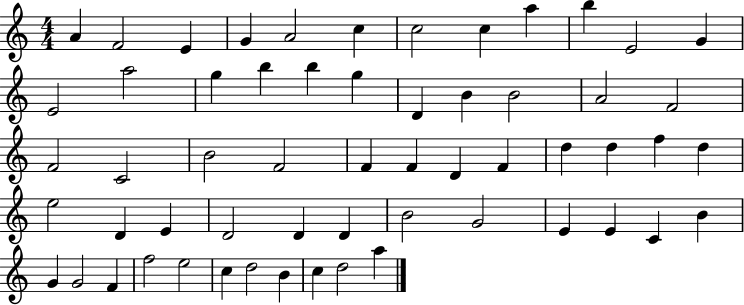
A4/q F4/h E4/q G4/q A4/h C5/q C5/h C5/q A5/q B5/q E4/h G4/q E4/h A5/h G5/q B5/q B5/q G5/q D4/q B4/q B4/h A4/h F4/h F4/h C4/h B4/h F4/h F4/q F4/q D4/q F4/q D5/q D5/q F5/q D5/q E5/h D4/q E4/q D4/h D4/q D4/q B4/h G4/h E4/q E4/q C4/q B4/q G4/q G4/h F4/q F5/h E5/h C5/q D5/h B4/q C5/q D5/h A5/q